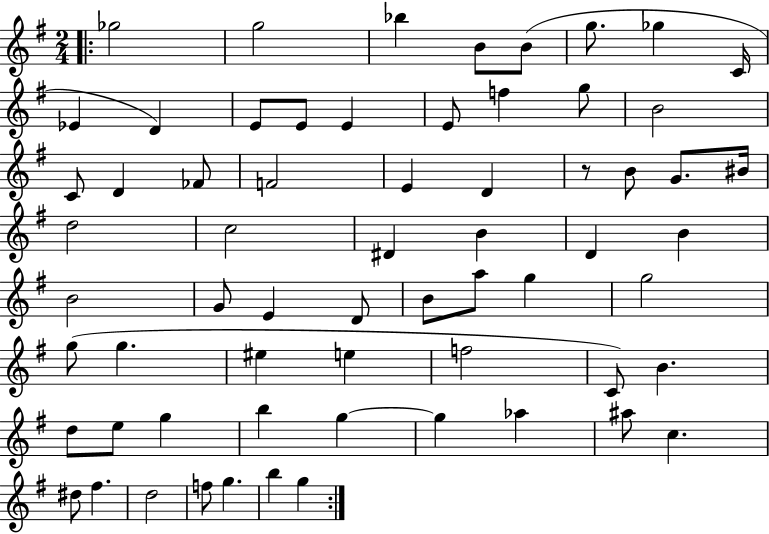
Gb5/h G5/h Bb5/q B4/e B4/e G5/e. Gb5/q C4/s Eb4/q D4/q E4/e E4/e E4/q E4/e F5/q G5/e B4/h C4/e D4/q Fb4/e F4/h E4/q D4/q R/e B4/e G4/e. B#4/s D5/h C5/h D#4/q B4/q D4/q B4/q B4/h G4/e E4/q D4/e B4/e A5/e G5/q G5/h G5/e G5/q. E#5/q E5/q F5/h C4/e B4/q. D5/e E5/e G5/q B5/q G5/q G5/q Ab5/q A#5/e C5/q. D#5/e F#5/q. D5/h F5/e G5/q. B5/q G5/q